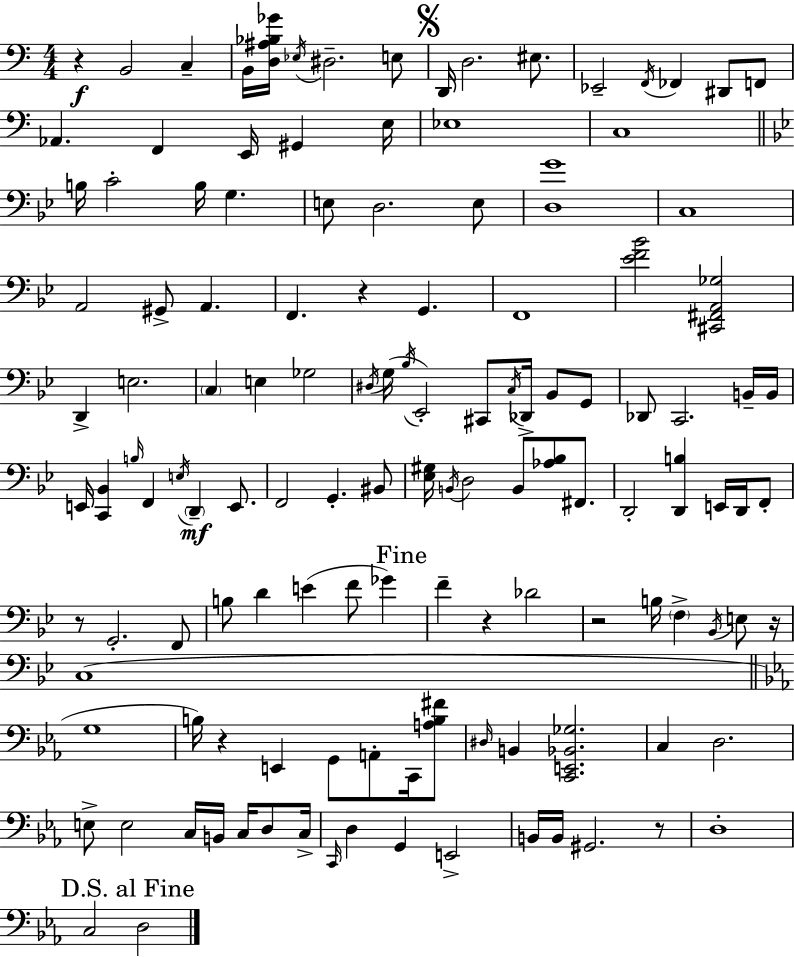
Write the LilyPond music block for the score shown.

{
  \clef bass
  \numericTimeSignature
  \time 4/4
  \key a \minor
  r4\f b,2 c4-- | b,16 <d ais bes ges'>16 \acciaccatura { ees16 } dis2.-- e8 | \mark \markup { \musicglyph "scripts.segno" } d,16 d2. eis8. | ees,2-- \acciaccatura { f,16 } fes,4 dis,8 f,8 | \break aes,4. f,4 e,16 gis,4 e16 | ees1 | c1 | \bar "||" \break \key bes \major b16 c'2-. b16 g4. | e8 d2. e8 | <d g'>1 | c1 | \break a,2 gis,8-> a,4. | f,4. r4 g,4. | f,1 | <ees' f' bes'>2 <cis, fis, a, ges>2 | \break d,4-> e2. | \parenthesize c4 e4 ges2 | \acciaccatura { dis16 }( g16 \acciaccatura { bes16 } ees,2-.) cis,8 \acciaccatura { c16 } des,16-> bes,8 g,8 | des,8 c,2. b,16-- b,16 | \break e,16 <c, bes,>4 \grace { b16 } f,4 \acciaccatura { e16 } \parenthesize d,4--\mf e,8. | f,2 g,4.-. bis,8 | <ees gis>16 \acciaccatura { b,16 } d2 b,8 <aes bes>8 fis,8. | d,2-. <d, b>4 e,16 d,16 f,8-. | \break r8 g,2.-. f,8 | b8 d'4 e'4( f'8 ges'4) | \once \override Score.RehearsalMark.break-visibility = #begin-of-line-invisible \once \override Score.RehearsalMark.self-alignment-X = #RIGHT \mark "Fine" f'4-- r4 des'2 | r2 b16 \parenthesize f4-> \acciaccatura { bes,16 } e8 r16 | \break c1( | \bar "||" \break \key c \minor g1 | b16) r4 e,4 g,8 a,8-. c,16 <a b fis'>8 | \grace { dis16 } b,4 <c, e, bes, ges>2. | c4 d2. | \break e8-> e2 c16 b,16 c16 d8 c16-> | \grace { c,16 } d4 g,4 e,2-> | b,16 b,16 gis,2. r8 | d1-. | \break c2 d2 | \once \override Score.RehearsalMark.break-visibility = #begin-of-line-invisible \once \override Score.RehearsalMark.self-alignment-X = #RIGHT \mark "D.S. al Fine" \bar "|."
}